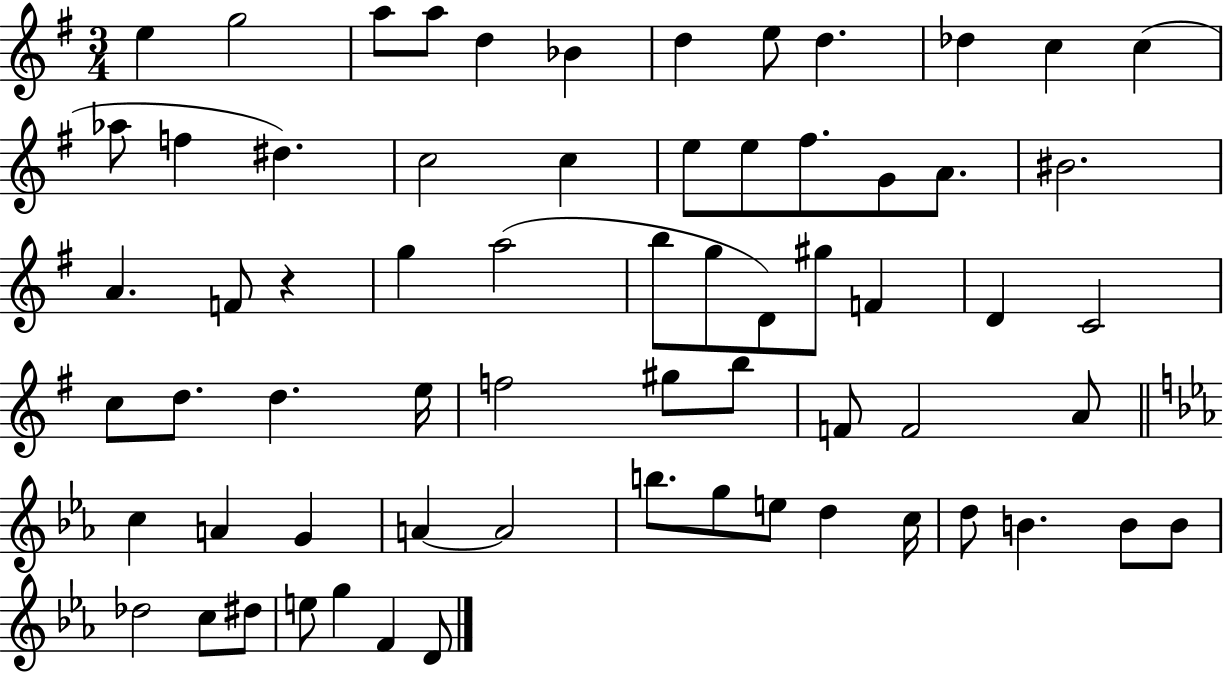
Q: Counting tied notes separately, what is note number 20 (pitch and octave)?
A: F#5